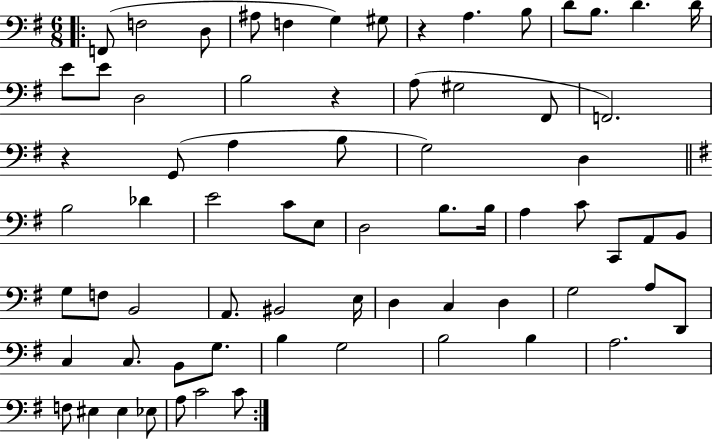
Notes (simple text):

F2/e F3/h D3/e A#3/e F3/q G3/q G#3/e R/q A3/q. B3/e D4/e B3/e. D4/q. D4/s E4/e E4/e D3/h B3/h R/q A3/e G#3/h F#2/e F2/h. R/q G2/e A3/q B3/e G3/h D3/q B3/h Db4/q E4/h C4/e E3/e D3/h B3/e. B3/s A3/q C4/e C2/e A2/e B2/e G3/e F3/e B2/h A2/e. B#2/h E3/s D3/q C3/q D3/q G3/h A3/e D2/e C3/q C3/e. B2/e G3/e. B3/q G3/h B3/h B3/q A3/h. F3/e E#3/q E#3/q Eb3/e A3/e C4/h C4/e